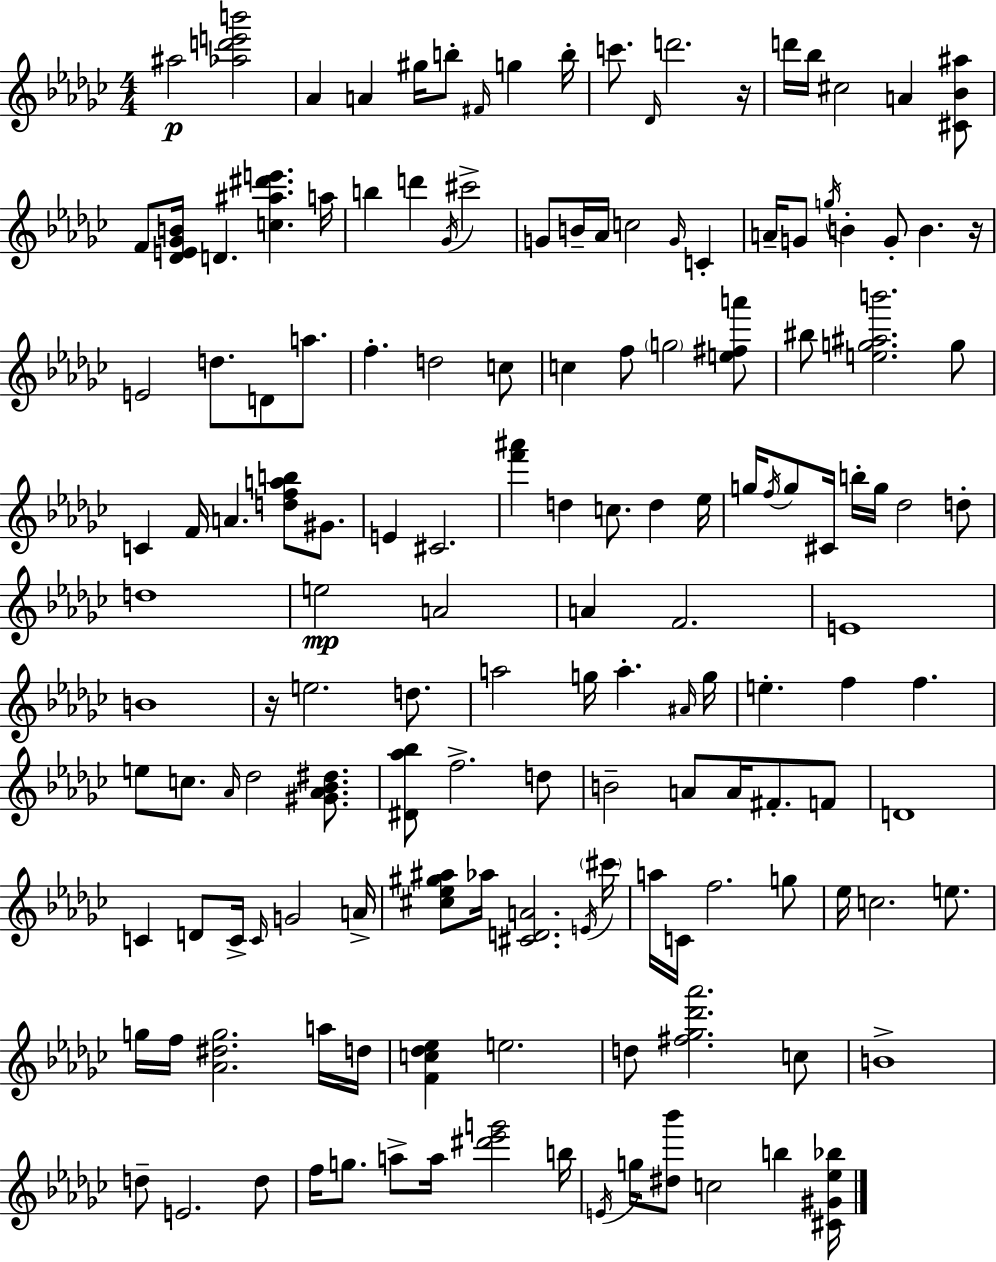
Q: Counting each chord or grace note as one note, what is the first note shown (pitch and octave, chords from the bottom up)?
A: A#5